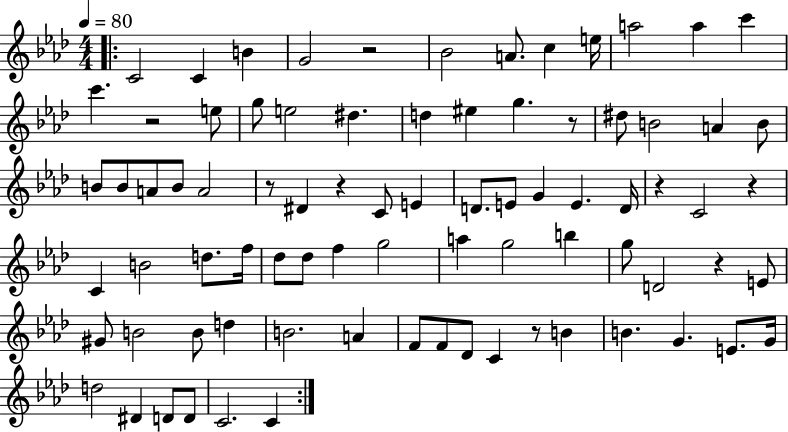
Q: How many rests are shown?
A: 9